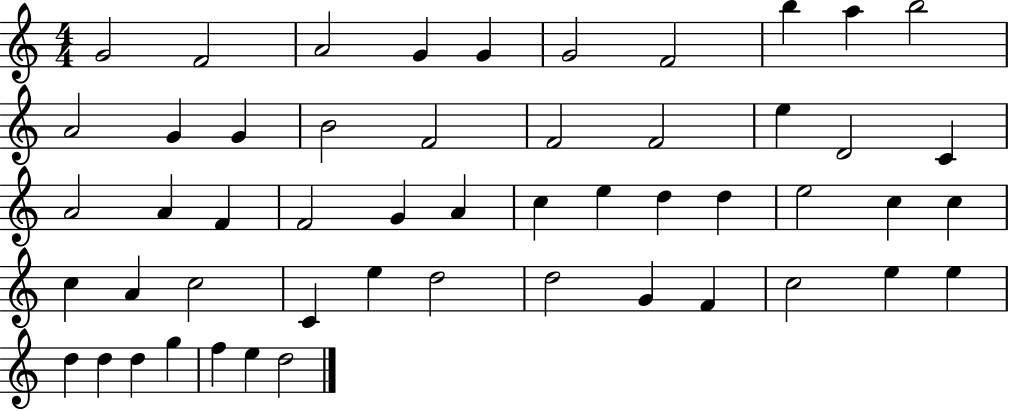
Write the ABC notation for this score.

X:1
T:
M:4/4
L:1/8
K:C
G4 F4 | A4 G2 G2 | G4 F4 | b2 a2 b4 |
A4 G2 G2 | B4 F4 | F4 F4 | e2 D4 C2 |
A4 A2 F2 | F4 G2 A2 | c2 e2 d2 d2 | e4 c2 c2 |
c2 A2 c4 | C2 e2 d4 | d4 G2 F2 | c4 e2 e2 |
d2 d2 d2 g2 | f2 e2 d4 |]